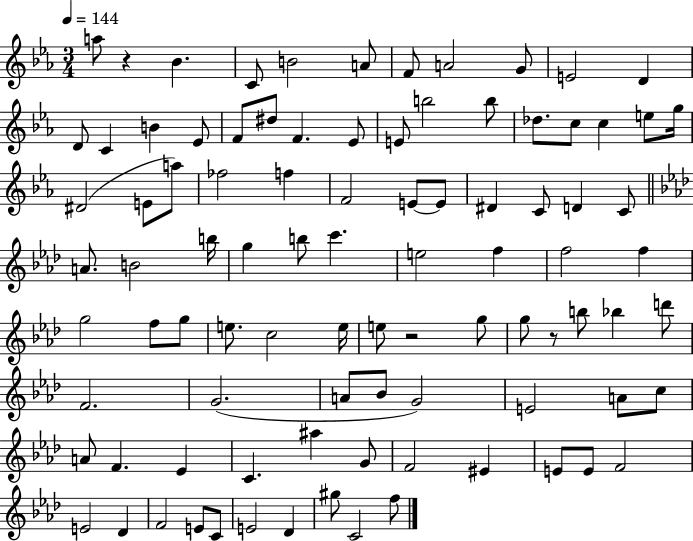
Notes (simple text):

A5/e R/q Bb4/q. C4/e B4/h A4/e F4/e A4/h G4/e E4/h D4/q D4/e C4/q B4/q Eb4/e F4/e D#5/e F4/q. Eb4/e E4/e B5/h B5/e Db5/e. C5/e C5/q E5/e G5/s D#4/h E4/e A5/e Fb5/h F5/q F4/h E4/e E4/e D#4/q C4/e D4/q C4/e A4/e. B4/h B5/s G5/q B5/e C6/q. E5/h F5/q F5/h F5/q G5/h F5/e G5/e E5/e. C5/h E5/s E5/e R/h G5/e G5/e R/e B5/e Bb5/q D6/e F4/h. G4/h. A4/e Bb4/e G4/h E4/h A4/e C5/e A4/e F4/q. Eb4/q C4/q. A#5/q G4/e F4/h E#4/q E4/e E4/e F4/h E4/h Db4/q F4/h E4/e C4/e E4/h Db4/q G#5/e C4/h F5/e